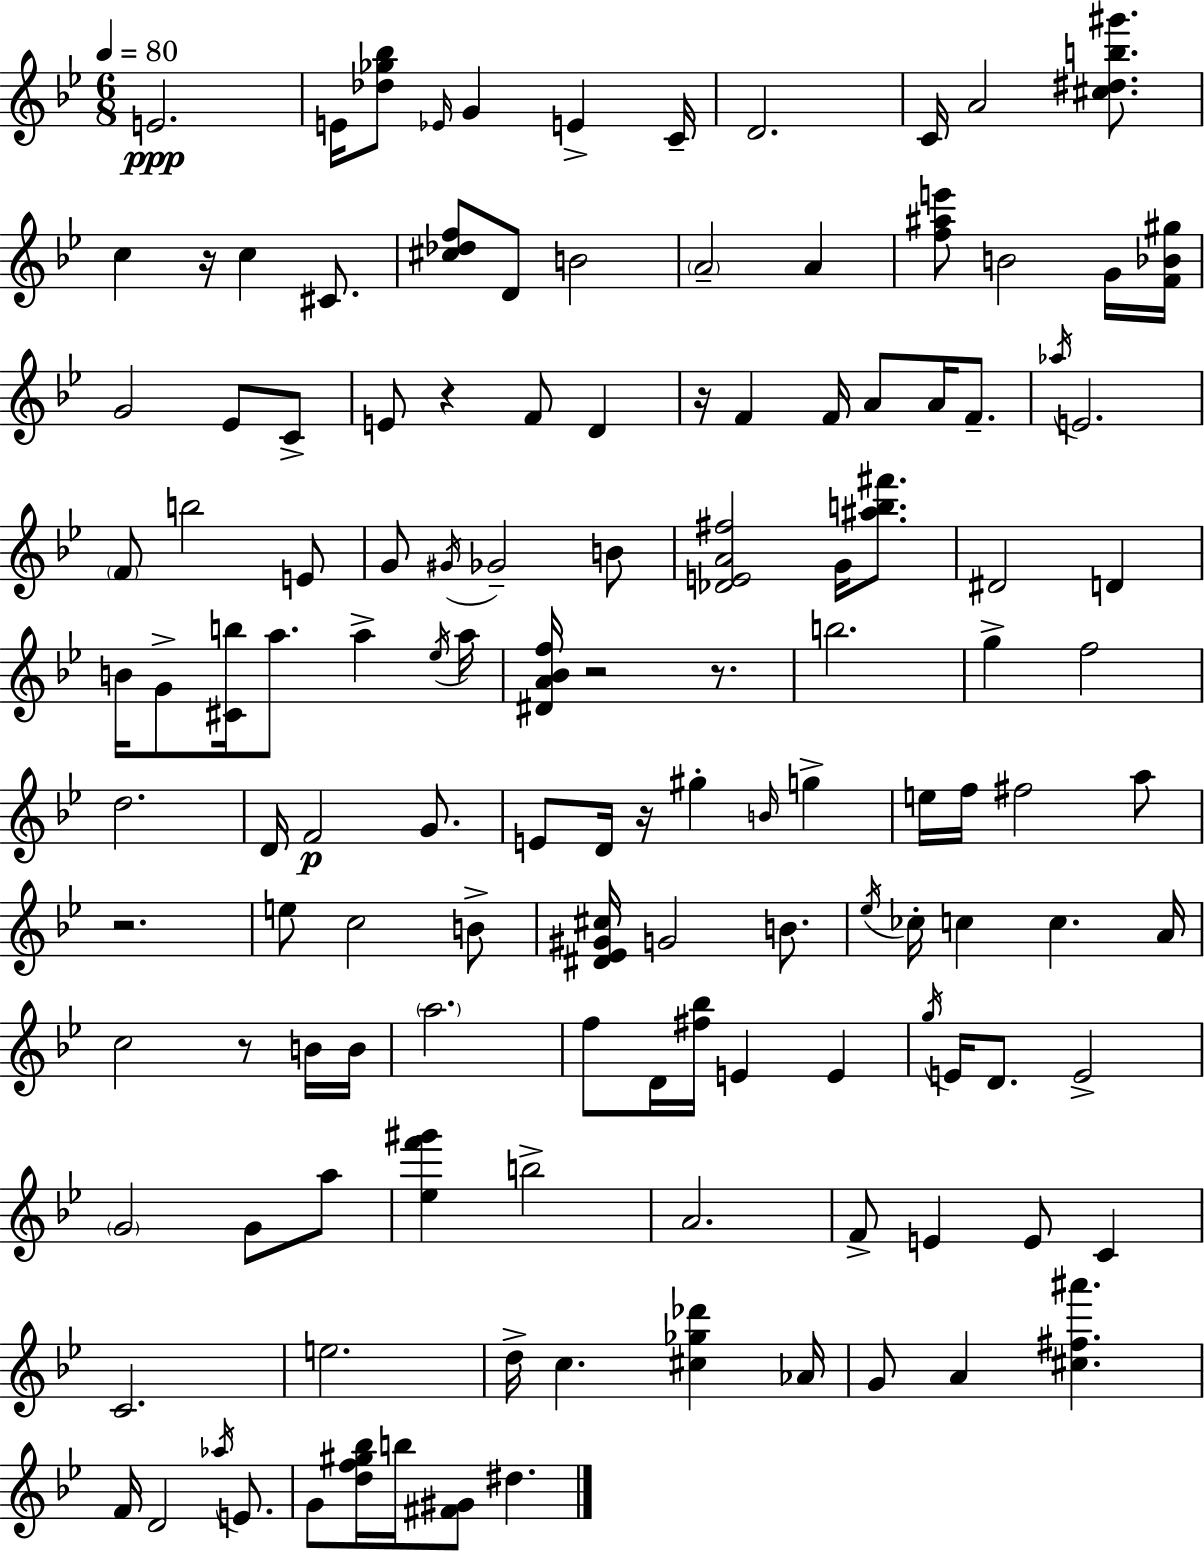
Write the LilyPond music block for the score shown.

{
  \clef treble
  \numericTimeSignature
  \time 6/8
  \key g \minor
  \tempo 4 = 80
  e'2.\ppp | e'16 <des'' ges'' bes''>8 \grace { ees'16 } g'4 e'4-> c'16-- | d'2. | c'16 a'2 <cis'' dis'' b'' gis'''>8. | \break c''4 r16 c''4 cis'8. | <cis'' des'' f''>8 d'8 b'2 | \parenthesize a'2-- a'4 | <f'' ais'' e'''>8 b'2 g'16 <f' bes' gis''>16 | \break g'2 ees'8 c'8-> | e'8 r4 f'8 d'4 | r16 f'4 f'16 a'8 a'16 f'8.-- | \acciaccatura { aes''16 } e'2. | \break \parenthesize f'8 b''2 e'8 | g'8 \acciaccatura { gis'16 } ges'2-- b'8 | <des' e' a' fis''>2 g'16 <ais'' b'' fis'''>8. | dis'2 d'4 | \break b'16 g'8-> <cis' b''>16 a''8. a''4-> \acciaccatura { ees''16 } a''16 | <dis' a' bes' f''>16 r2 r8. | b''2. | g''4-> f''2 | \break d''2. | d'16 f'2\p g'8. | e'8 d'16 r16 gis''4-. \grace { b'16 } g''4-> | e''16 f''16 fis''2 a''8 | \break r2. | e''8 c''2 b'8-> | <dis' ees' gis' cis''>16 g'2 b'8. | \acciaccatura { ees''16 } ces''16-. c''4 c''4. a'16 | \break c''2 r8 b'16 b'16 | \parenthesize a''2. | f''8 d'16 <fis'' bes''>16 e'4 e'4 | \acciaccatura { g''16 } e'16 d'8. e'2-> | \break \parenthesize g'2 g'8 a''8 | <ees'' f''' gis'''>4 b''2-> | a'2. | f'8-> e'4 e'8 c'4 | \break c'2. | e''2. | d''16-> c''4. <cis'' ges'' des'''>4 aes'16 | g'8 a'4 <cis'' fis'' ais'''>4. | \break f'16 d'2 \acciaccatura { aes''16 } e'8. | g'8 <d'' f'' gis'' bes''>16 b''16 <fis' gis'>8 dis''4. | \bar "|."
}